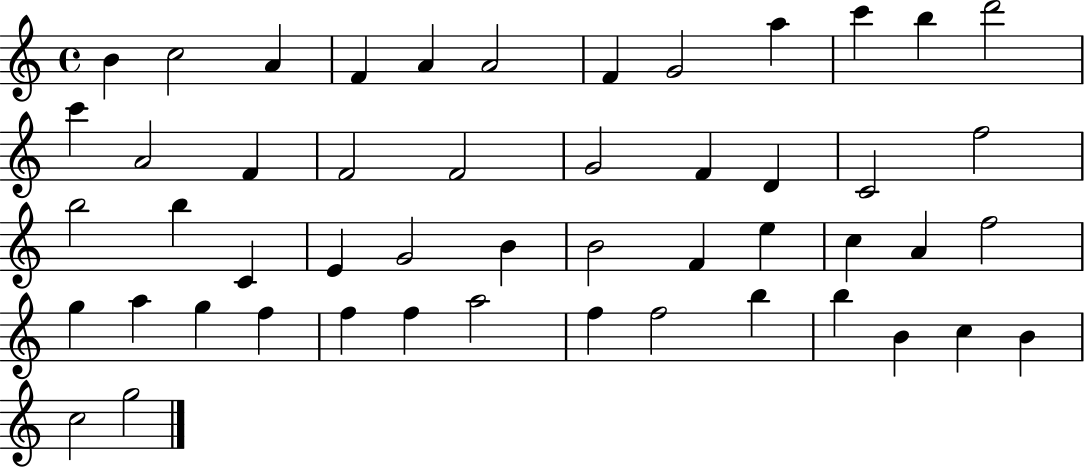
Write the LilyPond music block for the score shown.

{
  \clef treble
  \time 4/4
  \defaultTimeSignature
  \key c \major
  b'4 c''2 a'4 | f'4 a'4 a'2 | f'4 g'2 a''4 | c'''4 b''4 d'''2 | \break c'''4 a'2 f'4 | f'2 f'2 | g'2 f'4 d'4 | c'2 f''2 | \break b''2 b''4 c'4 | e'4 g'2 b'4 | b'2 f'4 e''4 | c''4 a'4 f''2 | \break g''4 a''4 g''4 f''4 | f''4 f''4 a''2 | f''4 f''2 b''4 | b''4 b'4 c''4 b'4 | \break c''2 g''2 | \bar "|."
}